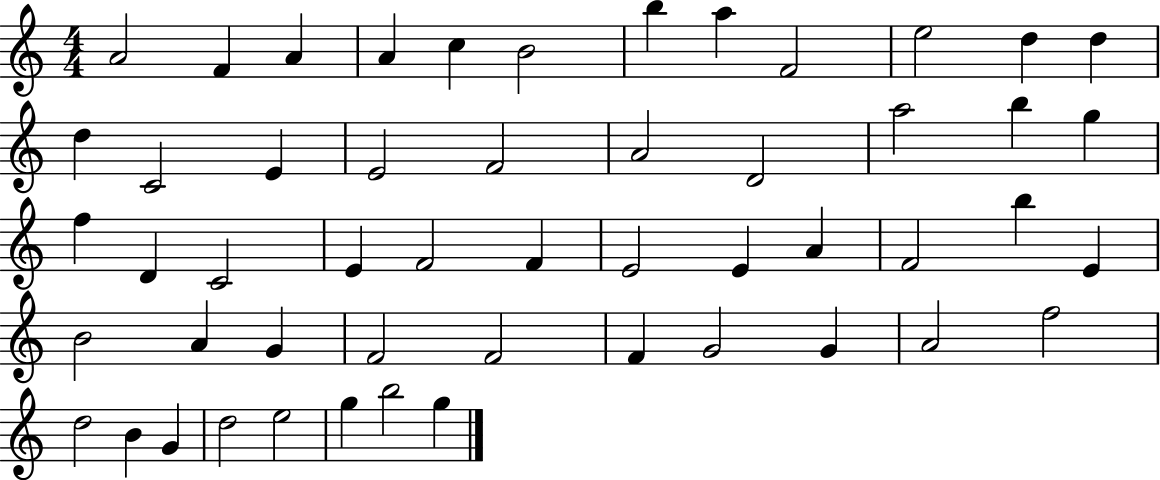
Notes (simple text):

A4/h F4/q A4/q A4/q C5/q B4/h B5/q A5/q F4/h E5/h D5/q D5/q D5/q C4/h E4/q E4/h F4/h A4/h D4/h A5/h B5/q G5/q F5/q D4/q C4/h E4/q F4/h F4/q E4/h E4/q A4/q F4/h B5/q E4/q B4/h A4/q G4/q F4/h F4/h F4/q G4/h G4/q A4/h F5/h D5/h B4/q G4/q D5/h E5/h G5/q B5/h G5/q